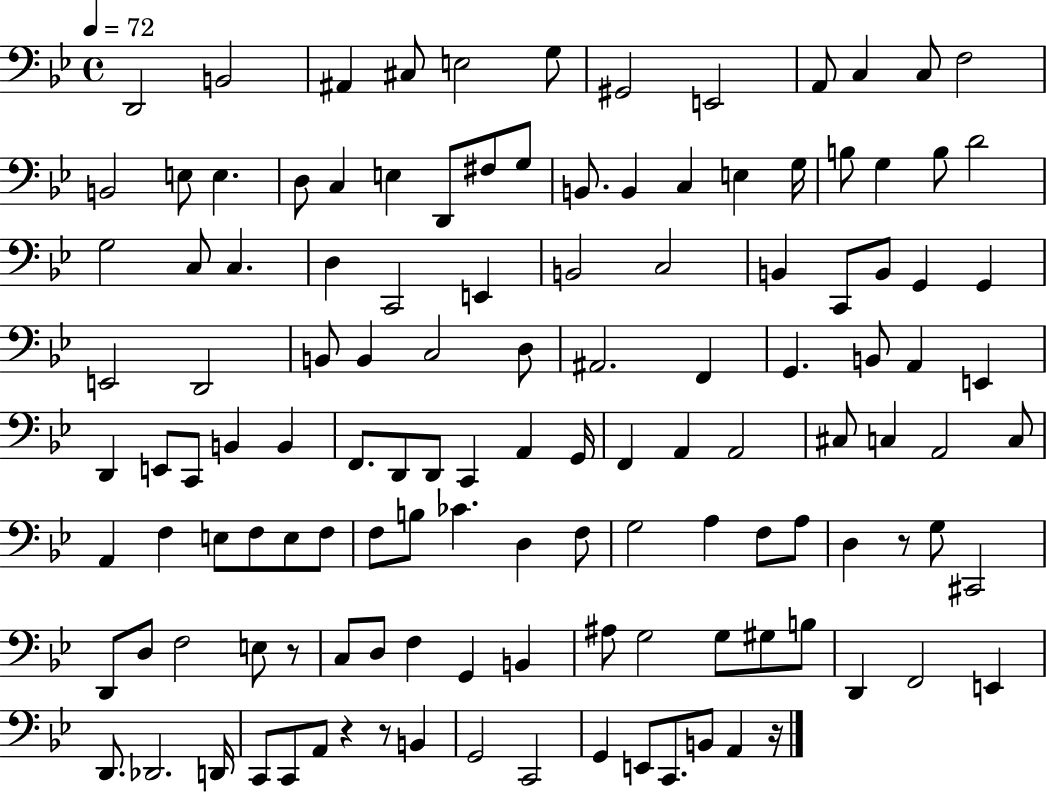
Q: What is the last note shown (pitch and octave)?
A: A2